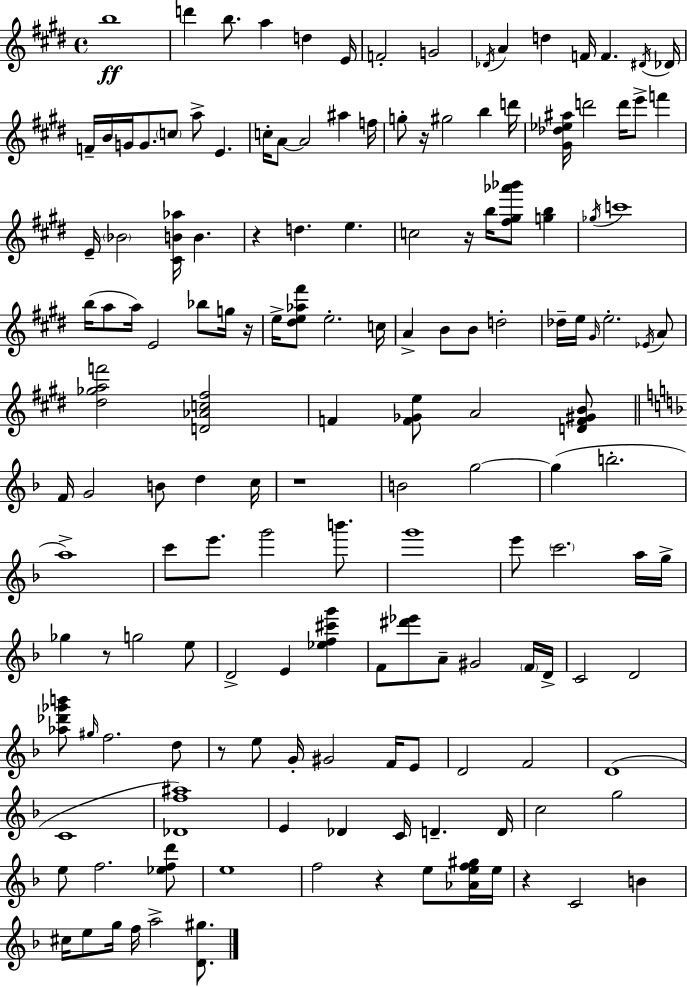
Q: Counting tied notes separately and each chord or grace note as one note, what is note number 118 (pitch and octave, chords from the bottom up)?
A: F4